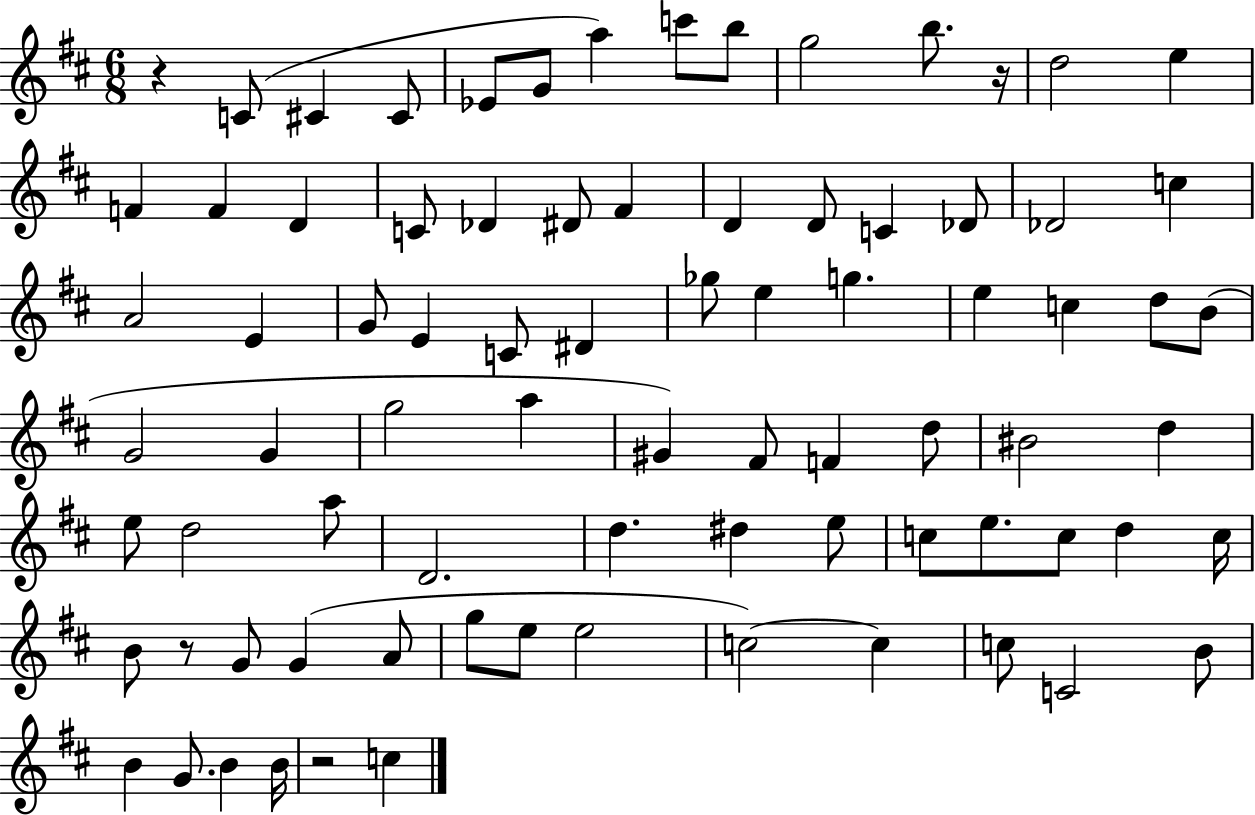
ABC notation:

X:1
T:
M:6/8
L:1/8
K:D
z2 (=C ^C2 ^C | _E G a2) =c' b | g4 b3/2 z/2 | d4 e2 |
=F2 =F2 D2 | =C _D2 ^D F2 | D2 D =C2 _D | _D4 =c2 |
A4 E2 | G E2 =C ^D2 | _g e2 =g3 | e2 =c2 d (B |
G4 G2 | g4 a2 | ^G2) F =F2 d | ^B4 d2 |
e d4 a | D6 | d3 ^d2 e | =c e3/2 =c d2 =c/2 |
B z G (G2 A | g e e4 | =c4-) =c2 | =c =C4 B |
B2 G3/2 B2 B/2 | z4 =c2 |]